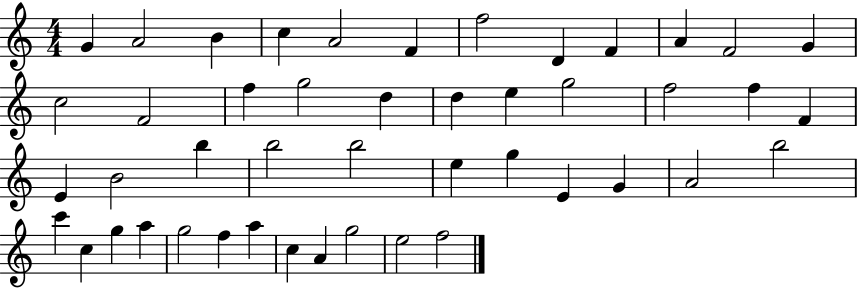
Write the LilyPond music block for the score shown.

{
  \clef treble
  \numericTimeSignature
  \time 4/4
  \key c \major
  g'4 a'2 b'4 | c''4 a'2 f'4 | f''2 d'4 f'4 | a'4 f'2 g'4 | \break c''2 f'2 | f''4 g''2 d''4 | d''4 e''4 g''2 | f''2 f''4 f'4 | \break e'4 b'2 b''4 | b''2 b''2 | e''4 g''4 e'4 g'4 | a'2 b''2 | \break c'''4 c''4 g''4 a''4 | g''2 f''4 a''4 | c''4 a'4 g''2 | e''2 f''2 | \break \bar "|."
}